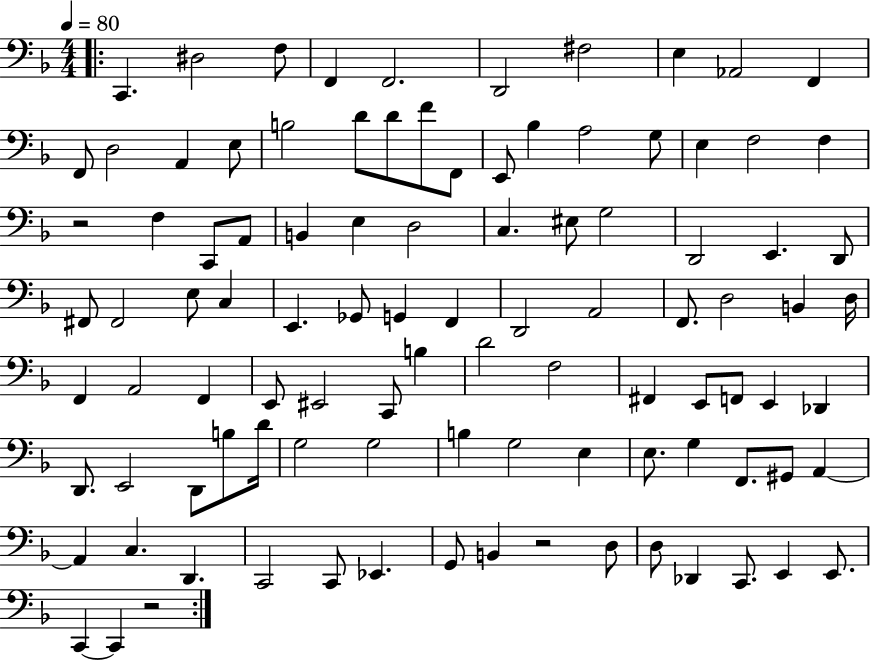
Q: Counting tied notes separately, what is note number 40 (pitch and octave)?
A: F#2